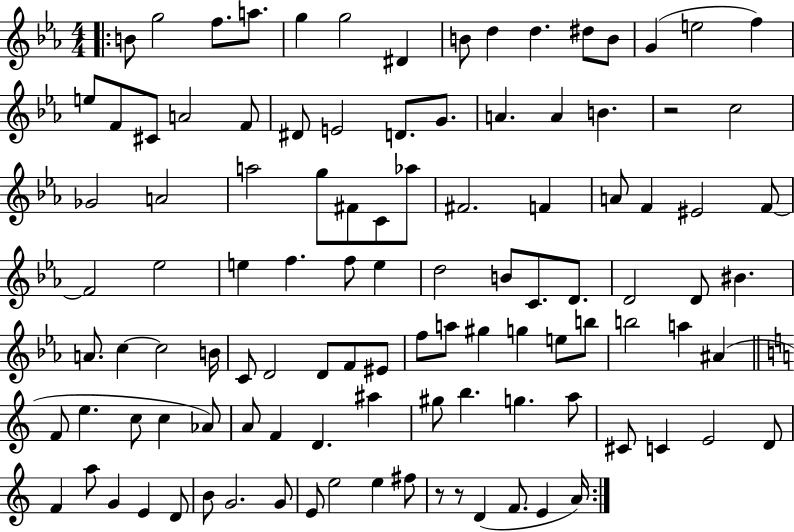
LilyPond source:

{
  \clef treble
  \numericTimeSignature
  \time 4/4
  \key ees \major
  \repeat volta 2 { \bar ".|:" b'8 g''2 f''8. a''8. | g''4 g''2 dis'4 | b'8 d''4 d''4. dis''8 b'8 | g'4( e''2 f''4) | \break e''8 f'8 cis'8 a'2 f'8 | dis'8 e'2 d'8. g'8. | a'4. a'4 b'4. | r2 c''2 | \break ges'2 a'2 | a''2 g''8 fis'8 c'8 aes''8 | fis'2. f'4 | a'8 f'4 eis'2 f'8~ | \break f'2 ees''2 | e''4 f''4. f''8 e''4 | d''2 b'8 c'8. d'8. | d'2 d'8 bis'4. | \break a'8. c''4~ c''2 b'16 | c'8 d'2 d'8 f'8 eis'8 | f''8 a''8 gis''4 g''4 e''8 b''8 | b''2 a''4 ais'4( | \break \bar "||" \break \key a \minor f'8 e''4. c''8 c''4 aes'8) | a'8 f'4 d'4. ais''4 | gis''8 b''4. g''4. a''8 | cis'8 c'4 e'2 d'8 | \break f'4 a''8 g'4 e'4 d'8 | b'8 g'2. g'8 | e'8 e''2 e''4 fis''8 | r8 r8 d'4( f'8. e'4 a'16) | \break }
}